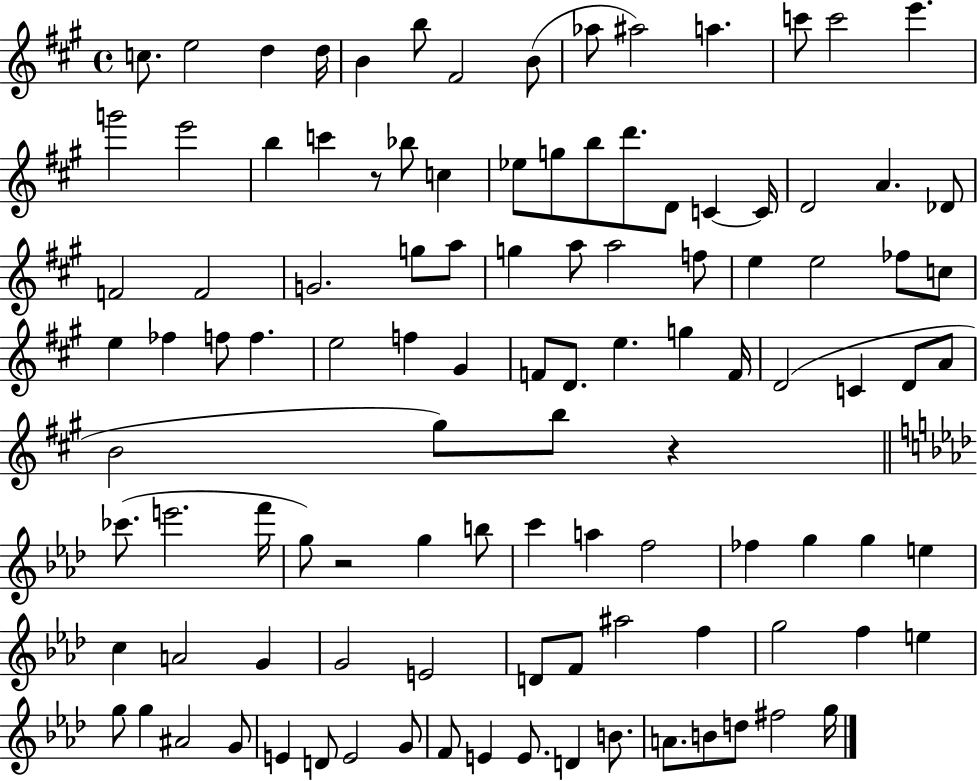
C5/e. E5/h D5/q D5/s B4/q B5/e F#4/h B4/e Ab5/e A#5/h A5/q. C6/e C6/h E6/q. G6/h E6/h B5/q C6/q R/e Bb5/e C5/q Eb5/e G5/e B5/e D6/e. D4/e C4/q C4/s D4/h A4/q. Db4/e F4/h F4/h G4/h. G5/e A5/e G5/q A5/e A5/h F5/e E5/q E5/h Fb5/e C5/e E5/q Fb5/q F5/e F5/q. E5/h F5/q G#4/q F4/e D4/e. E5/q. G5/q F4/s D4/h C4/q D4/e A4/e B4/h G#5/e B5/e R/q Cb6/e. E6/h. F6/s G5/e R/h G5/q B5/e C6/q A5/q F5/h Fb5/q G5/q G5/q E5/q C5/q A4/h G4/q G4/h E4/h D4/e F4/e A#5/h F5/q G5/h F5/q E5/q G5/e G5/q A#4/h G4/e E4/q D4/e E4/h G4/e F4/e E4/q E4/e. D4/q B4/e. A4/e. B4/e D5/e F#5/h G5/s